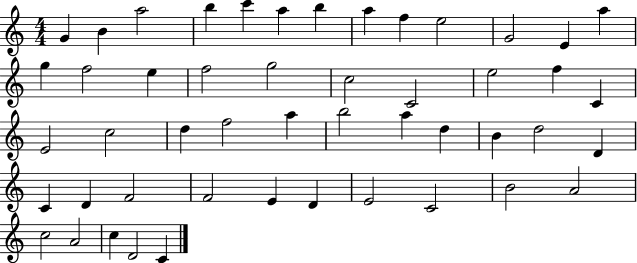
G4/q B4/q A5/h B5/q C6/q A5/q B5/q A5/q F5/q E5/h G4/h E4/q A5/q G5/q F5/h E5/q F5/h G5/h C5/h C4/h E5/h F5/q C4/q E4/h C5/h D5/q F5/h A5/q B5/h A5/q D5/q B4/q D5/h D4/q C4/q D4/q F4/h F4/h E4/q D4/q E4/h C4/h B4/h A4/h C5/h A4/h C5/q D4/h C4/q